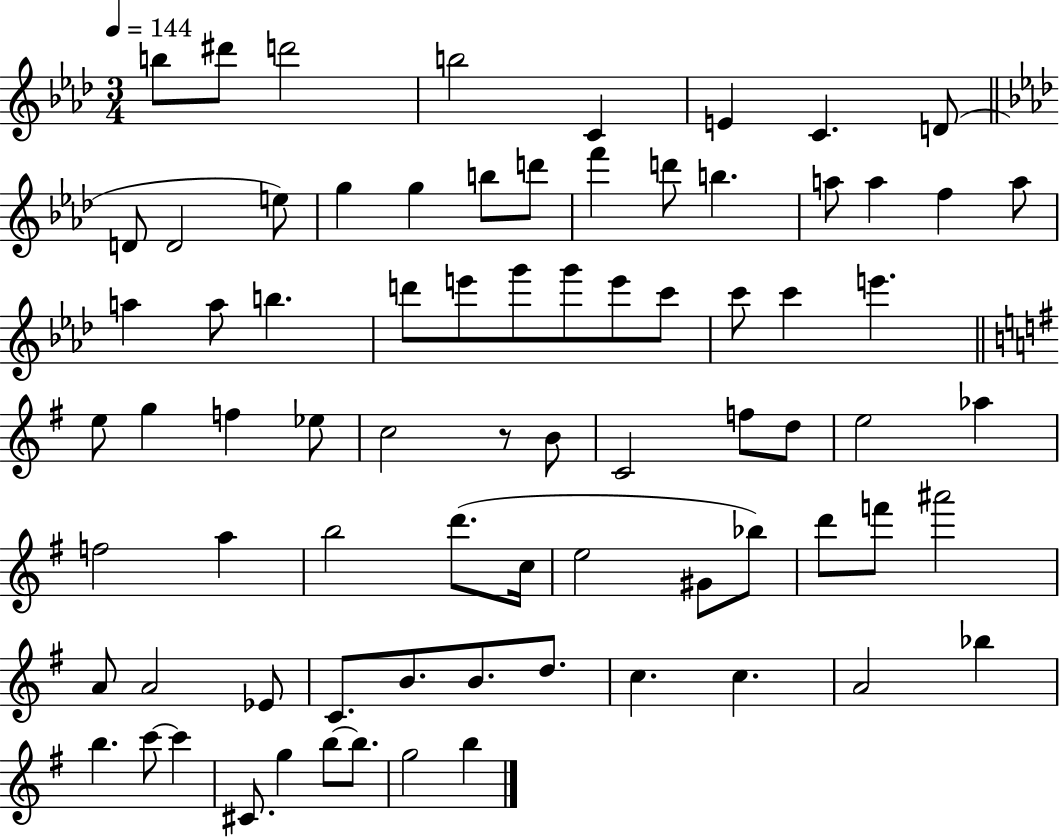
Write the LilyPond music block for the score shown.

{
  \clef treble
  \numericTimeSignature
  \time 3/4
  \key aes \major
  \tempo 4 = 144
  b''8 dis'''8 d'''2 | b''2 c'4 | e'4 c'4. d'8( | \bar "||" \break \key f \minor d'8 d'2 e''8) | g''4 g''4 b''8 d'''8 | f'''4 d'''8 b''4. | a''8 a''4 f''4 a''8 | \break a''4 a''8 b''4. | d'''8 e'''8 g'''8 g'''8 e'''8 c'''8 | c'''8 c'''4 e'''4. | \bar "||" \break \key g \major e''8 g''4 f''4 ees''8 | c''2 r8 b'8 | c'2 f''8 d''8 | e''2 aes''4 | \break f''2 a''4 | b''2 d'''8.( c''16 | e''2 gis'8 bes''8) | d'''8 f'''8 ais'''2 | \break a'8 a'2 ees'8 | c'8. b'8. b'8. d''8. | c''4. c''4. | a'2 bes''4 | \break b''4. c'''8~ c'''4 | cis'8. g''4 b''8~ b''8. | g''2 b''4 | \bar "|."
}